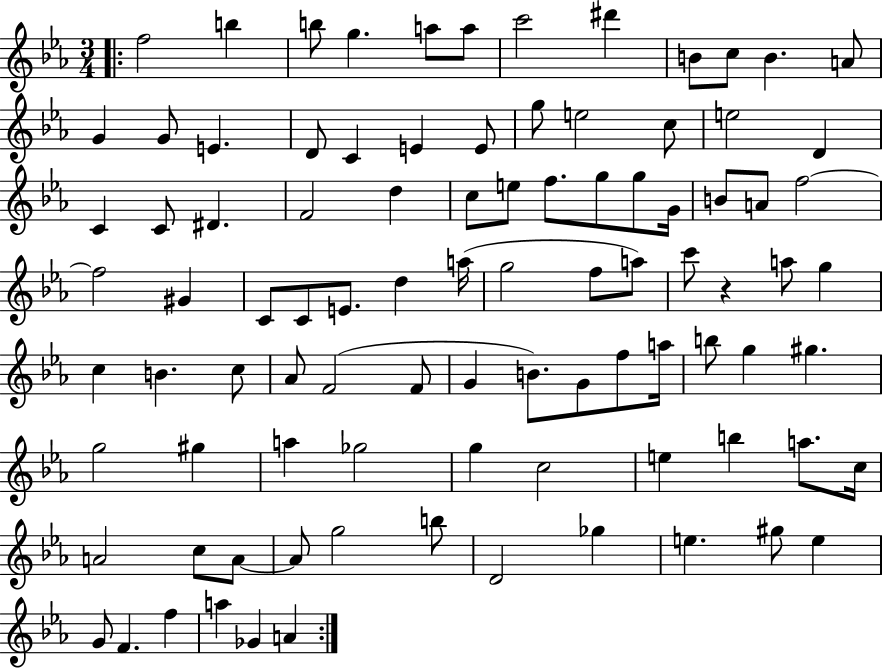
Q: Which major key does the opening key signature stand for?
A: Eb major